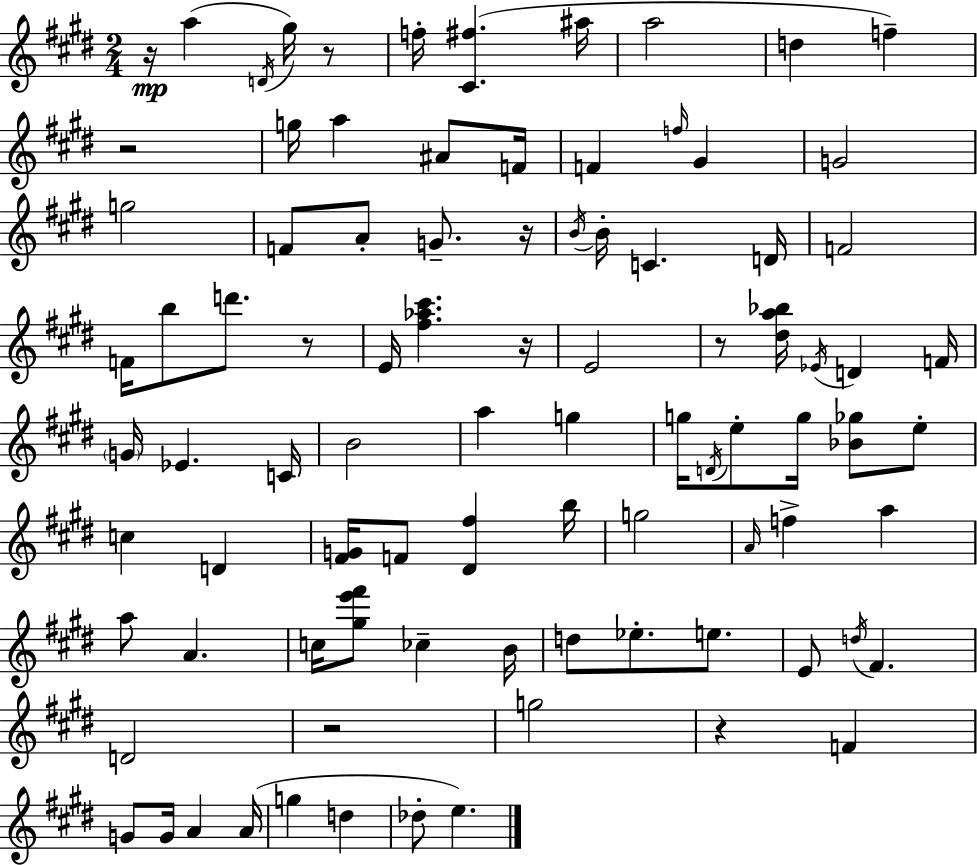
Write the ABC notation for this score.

X:1
T:
M:2/4
L:1/8
K:E
!mp!z/2 (a2 {/=D/2} g/2) z | .=f/2 ([C^f]3 ^a/2 | a4 | =d2 !tenuto!=f2) |
z4 | =g/2 a2 ^A =F/2 | =F2 {=f/2} G2 | =G4 |
=g4 | =F .A !tenuto!=G3/2 z/2 | {/B/2} .B/2 =C3 =D/2 | =F4 |
=F/2 b =d'3/2 z | E/2 [f_ac']3 z/2 | E4 | z [da_b]/2 {/_E/2} =D2 =F/2 |
=G/2 _E3 =C/2 | B4 | a2 =g2 | =g/2 {/=D/2} .e =g/2 [_B_g] .e |
=c2 =D2 | [F=G]/2 =F [D^f]2 b/2 | =g4 | {A/2} !accent!=f2 a2 |
a A3 | =c/2 [ge'f'] !tenuto!_c2 B/2 | =d ._e3/2 =e3/2 | E {/=d/2} F3 |
=D4 | z4 | =g4 | z2 =F2 |
=G =G/2 A2 (A/2 | =g2 =d2 | ._d e3) |]